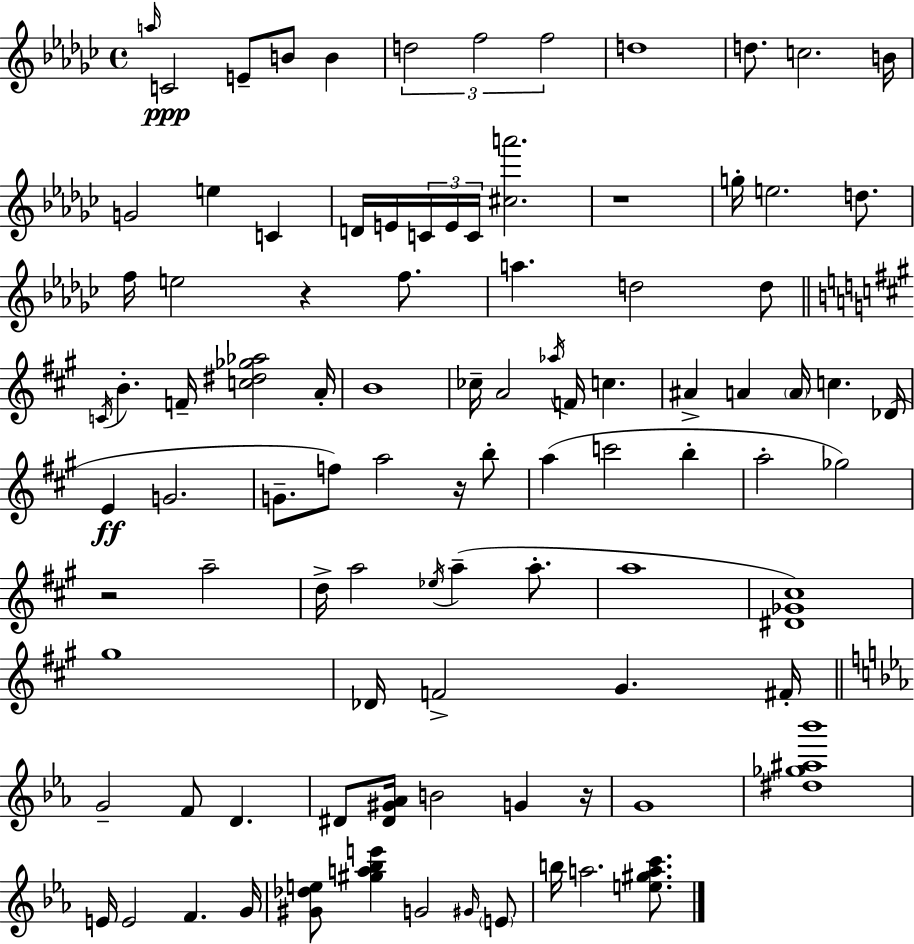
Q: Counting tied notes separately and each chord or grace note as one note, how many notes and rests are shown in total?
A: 96